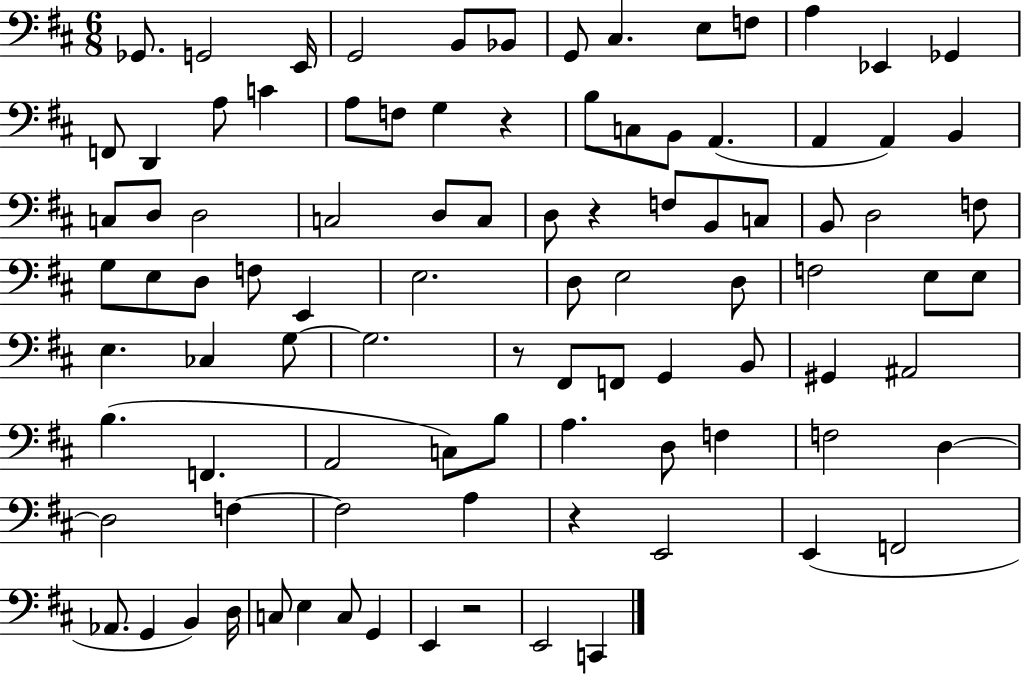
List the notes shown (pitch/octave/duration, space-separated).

Gb2/e. G2/h E2/s G2/h B2/e Bb2/e G2/e C#3/q. E3/e F3/e A3/q Eb2/q Gb2/q F2/e D2/q A3/e C4/q A3/e F3/e G3/q R/q B3/e C3/e B2/e A2/q. A2/q A2/q B2/q C3/e D3/e D3/h C3/h D3/e C3/e D3/e R/q F3/e B2/e C3/e B2/e D3/h F3/e G3/e E3/e D3/e F3/e E2/q E3/h. D3/e E3/h D3/e F3/h E3/e E3/e E3/q. Cb3/q G3/e G3/h. R/e F#2/e F2/e G2/q B2/e G#2/q A#2/h B3/q. F2/q. A2/h C3/e B3/e A3/q. D3/e F3/q F3/h D3/q D3/h F3/q F3/h A3/q R/q E2/h E2/q F2/h Ab2/e. G2/q B2/q D3/s C3/e E3/q C3/e G2/q E2/q R/h E2/h C2/q